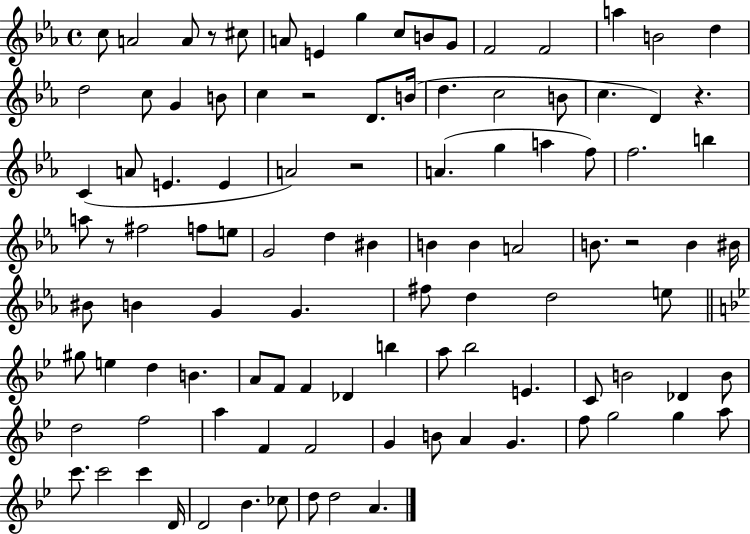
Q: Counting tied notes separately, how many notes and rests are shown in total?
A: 104